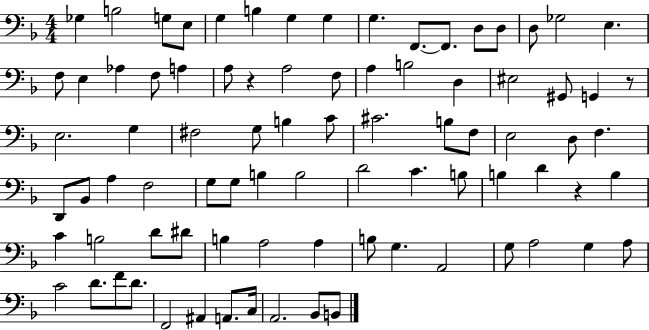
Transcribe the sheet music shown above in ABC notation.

X:1
T:
M:4/4
L:1/8
K:F clef=bass
_G,2 =B,4 =G, E, | G,2 =B,2 G,2 G,2 | G,3 F,,3/2- F,,3/2 D, D, | D, _G,4 E,3 |
F, E,2 _A,2 F, =A,2 | A, z2 A,4 F, | A,2 =B,4 D,2 | ^E,4 ^G,, =G,,2 z |
E,6 G,2 | ^F,4 G, =B,2 C | ^C6 =B, F, | E,4 D, F,3 |
D,, B,, A,2 F,4 | G, G, =B,2 =B,4 | D4 C3 =B, | =B,2 D2 z2 =B,2 |
C2 =B,4 D ^D | =B,2 A,4 A,2 | =B, G,3 A,,4 | G, A,4 G,2 A, |
C4 D3/2 F D3/2 | F,,4 ^A,,2 =A,,3/2 C,/2 | A,,6 B,, =B,, |]